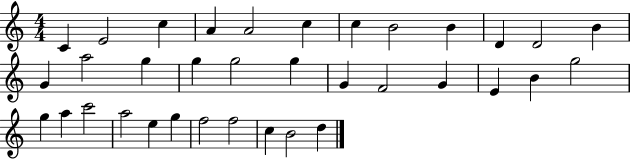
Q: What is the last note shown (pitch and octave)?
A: D5